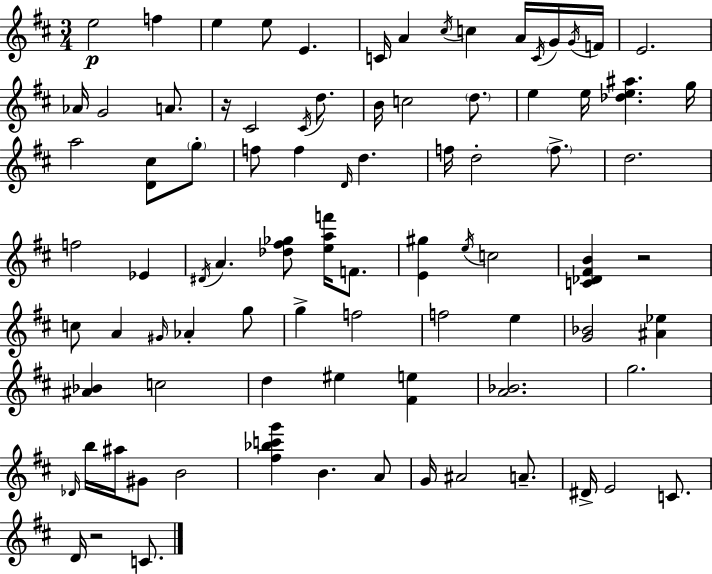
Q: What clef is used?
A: treble